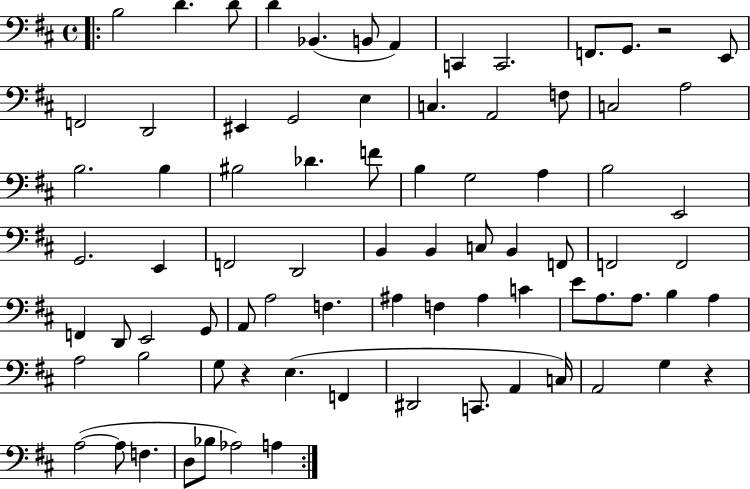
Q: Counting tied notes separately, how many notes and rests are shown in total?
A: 80